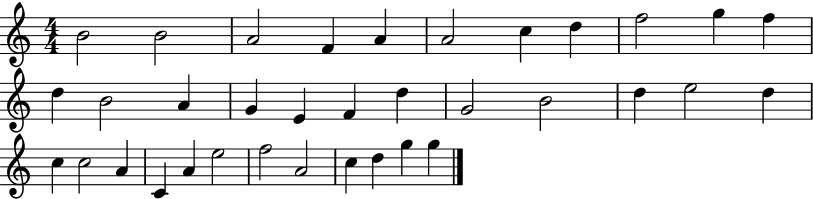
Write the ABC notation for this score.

X:1
T:
M:4/4
L:1/8
K:C
B4 B4 | A4 F2 A2 | A4 c2 d2 | f4 g2 f2 |
d2 B4 A2 | G2 E2 F2 d2 | G4 B4 | d2 e4 d2 |
c2 c4 A2 | C2 A2 e4 | f4 A4 | c2 d2 g2 g2 |]